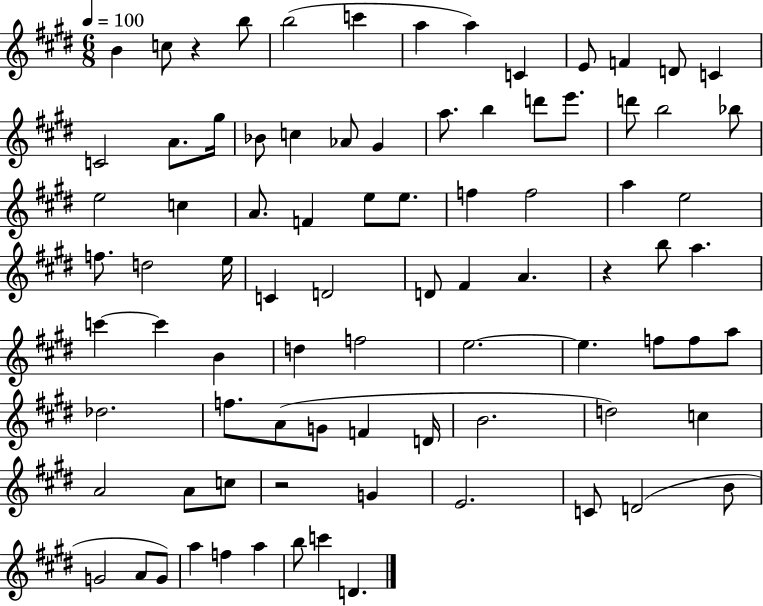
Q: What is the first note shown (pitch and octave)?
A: B4